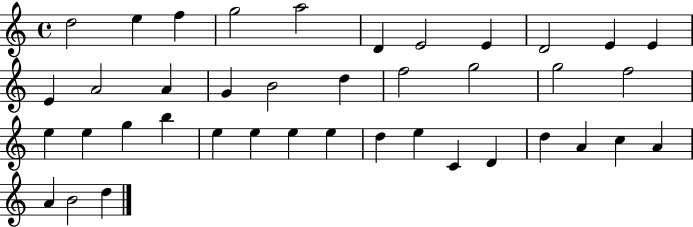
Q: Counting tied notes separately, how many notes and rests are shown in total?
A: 40